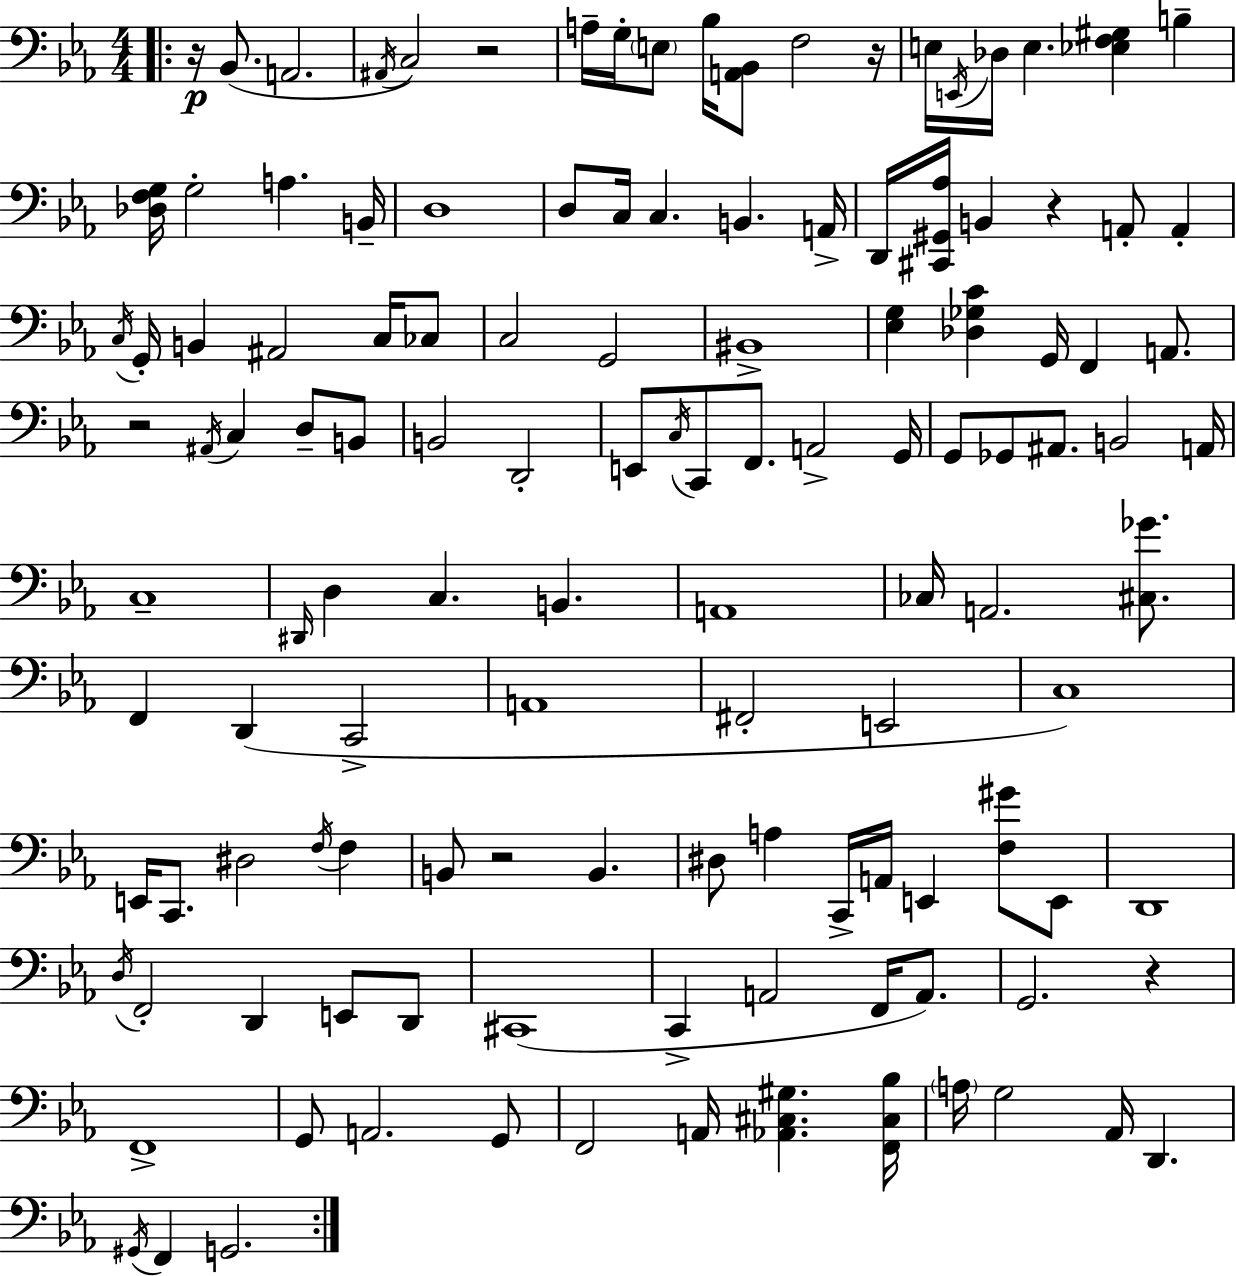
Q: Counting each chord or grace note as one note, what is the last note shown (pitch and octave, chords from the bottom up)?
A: G2